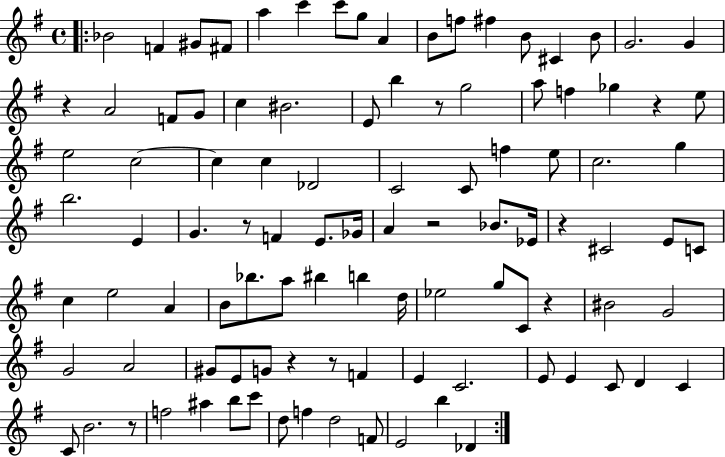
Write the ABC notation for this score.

X:1
T:
M:C
L:1/8
K:G
|: _B4 =F2 ^G ^F | a2 c'2 c' g A2 | B =f ^f2 B ^C2 B | G6 G2 |
z2 A4 =F G | c2 ^B6 | E b2 z g4 | a =f2 _g2 z2 e |
e4 c4- | c2 c2 _D4 | C4 C =f2 e | c6 g2 |
b6 E2 | G3 z =F2 E3/2 _G/2 | A2 z4 _B3/2 _E/2 | z2 ^C4 E =C |
c2 e4 A2 | B _b3/2 a ^b2 =b2 d/2 | _e4 g C z2 | ^B4 G4 |
G4 A4 | ^G E =G z2 z =F2 | E2 C6 | E E2 C D2 C2 |
C B6 z | =f4 ^a2 b c' | d =f2 d4 =F | E4 b2 _D2 :|